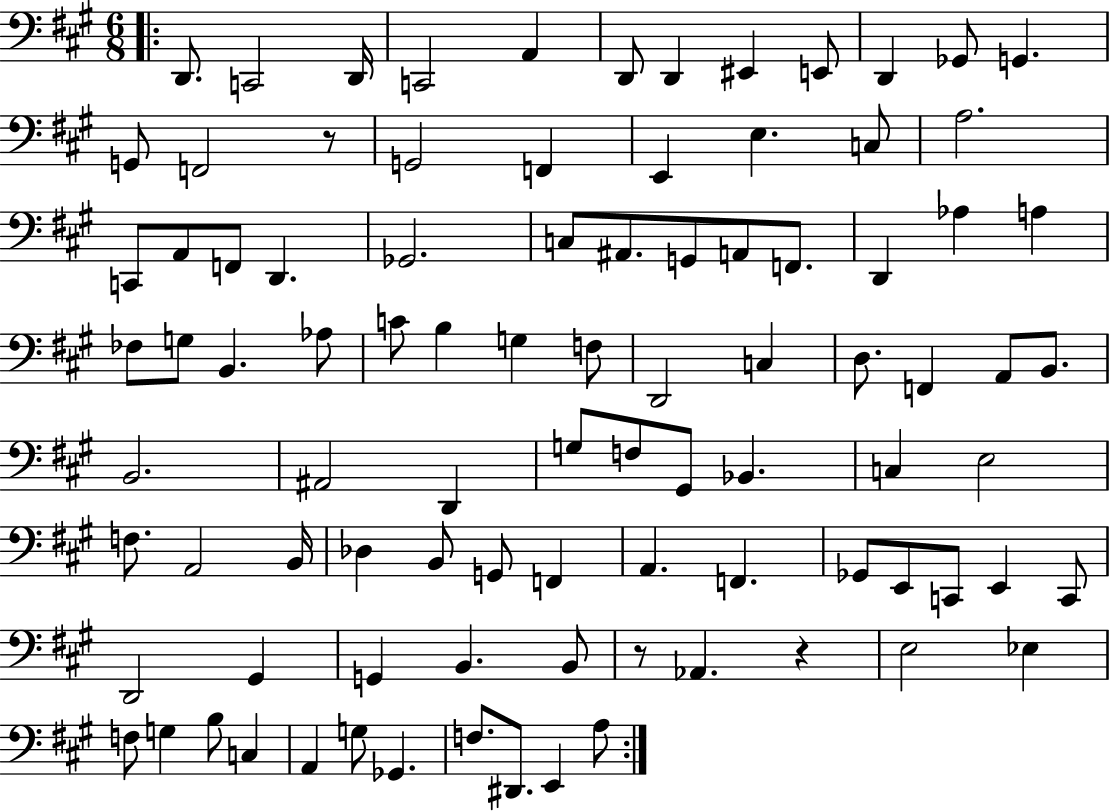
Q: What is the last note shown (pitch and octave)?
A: A3